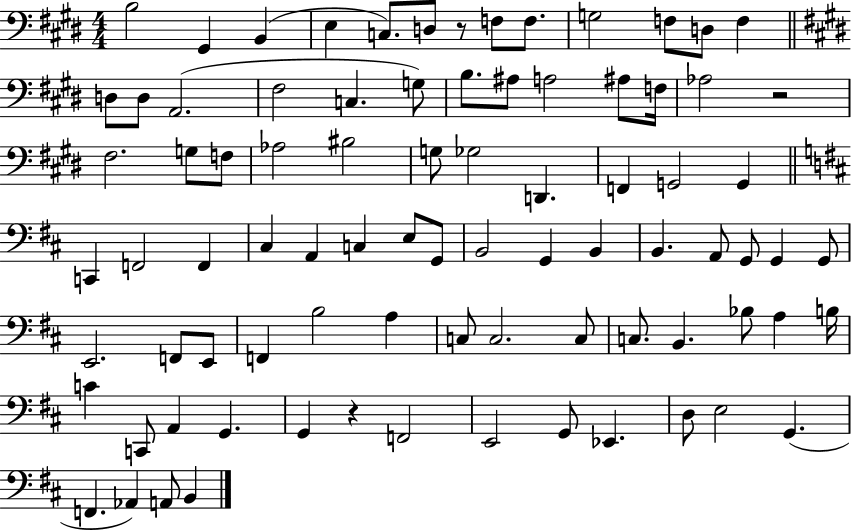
{
  \clef bass
  \numericTimeSignature
  \time 4/4
  \key e \major
  b2 gis,4 b,4( | e4 c8.) d8 r8 f8 f8. | g2 f8 d8 f4 | \bar "||" \break \key e \major d8 d8 a,2.( | fis2 c4. g8) | b8. ais8 a2 ais8 f16 | aes2 r2 | \break fis2. g8 f8 | aes2 bis2 | g8 ges2 d,4. | f,4 g,2 g,4 | \break \bar "||" \break \key b \minor c,4 f,2 f,4 | cis4 a,4 c4 e8 g,8 | b,2 g,4 b,4 | b,4. a,8 g,8 g,4 g,8 | \break e,2. f,8 e,8 | f,4 b2 a4 | c8 c2. c8 | c8. b,4. bes8 a4 b16 | \break c'4 c,8 a,4 g,4. | g,4 r4 f,2 | e,2 g,8 ees,4. | d8 e2 g,4.( | \break f,4. aes,4) a,8 b,4 | \bar "|."
}